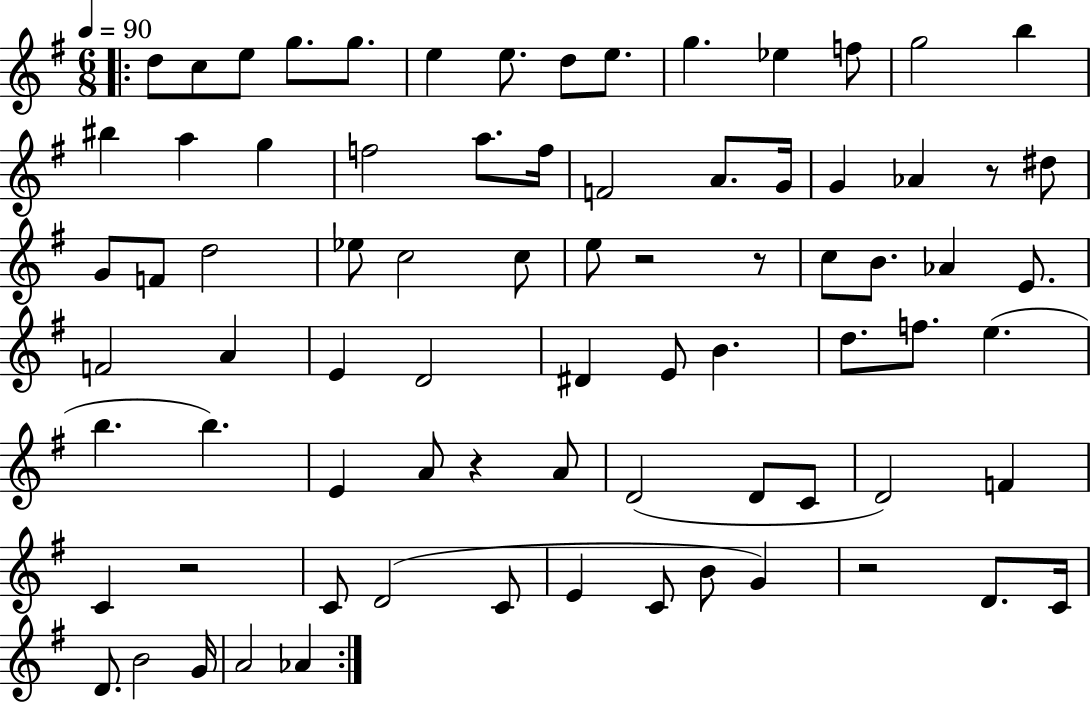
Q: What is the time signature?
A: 6/8